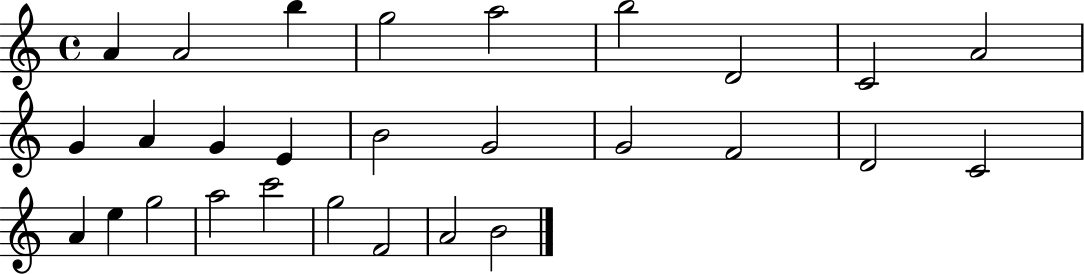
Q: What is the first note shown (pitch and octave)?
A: A4